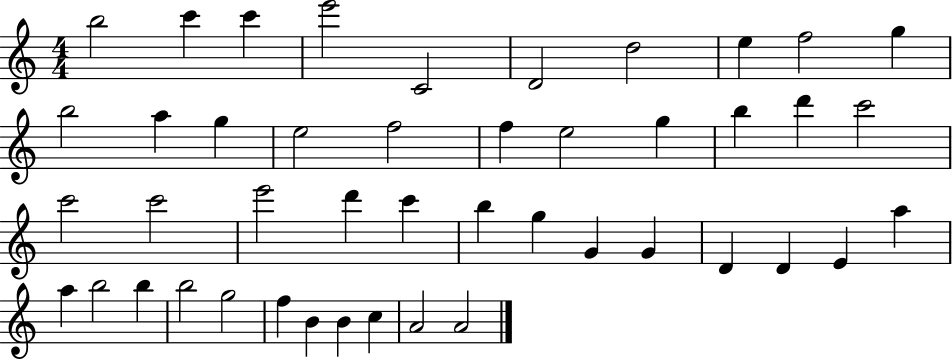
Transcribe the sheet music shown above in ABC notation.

X:1
T:
M:4/4
L:1/8
K:C
b4 c'2 c'2 | e'4 C4 | D4 d4 | e2 f4 g2 |
b4 a2 g2 | e4 f4 | f2 e4 g2 | b2 d'2 c'4 |
c'4 c'4 | e'4 d'2 c'2 | b2 g2 G2 G2 | D2 D2 E2 a2 |
a2 b4 b2 | b4 g4 | f2 B2 B2 c2 | A4 A4 |]